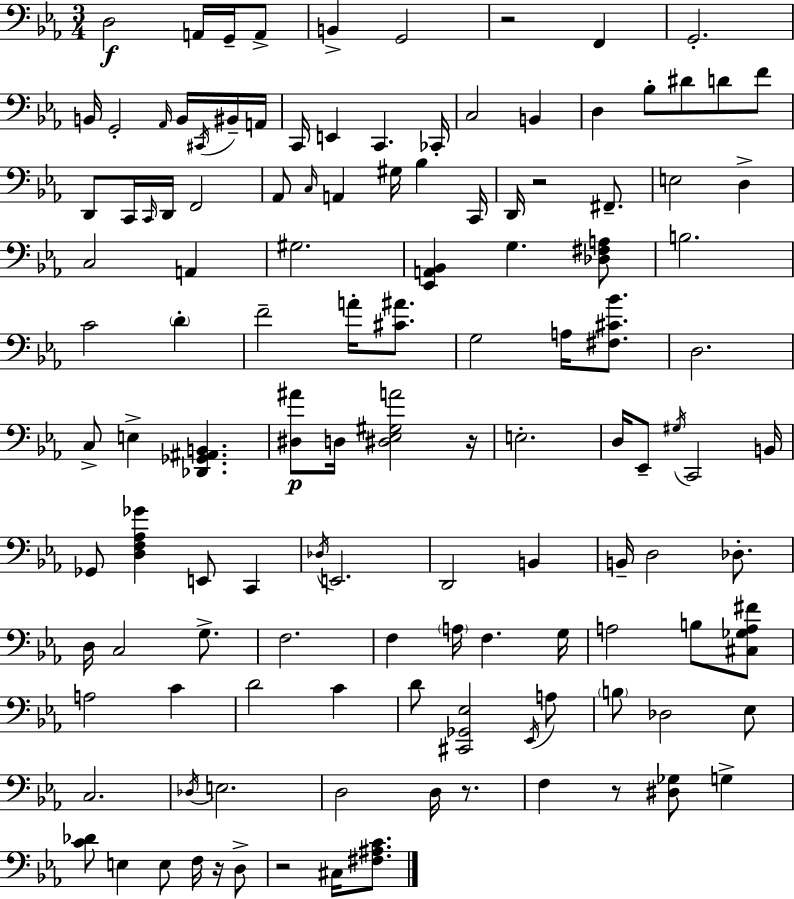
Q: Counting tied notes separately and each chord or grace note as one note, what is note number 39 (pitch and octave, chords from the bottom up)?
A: F#2